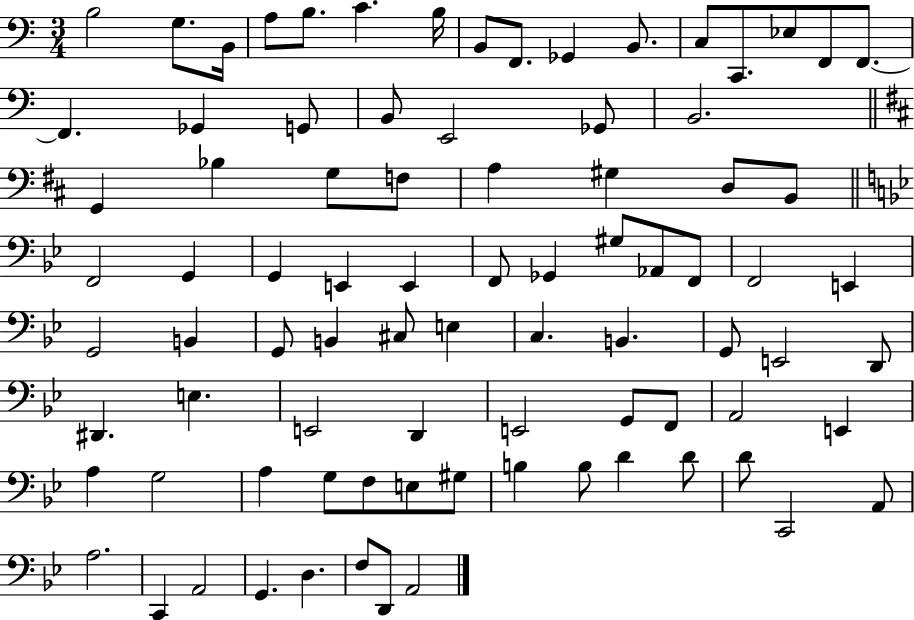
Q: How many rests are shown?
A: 0